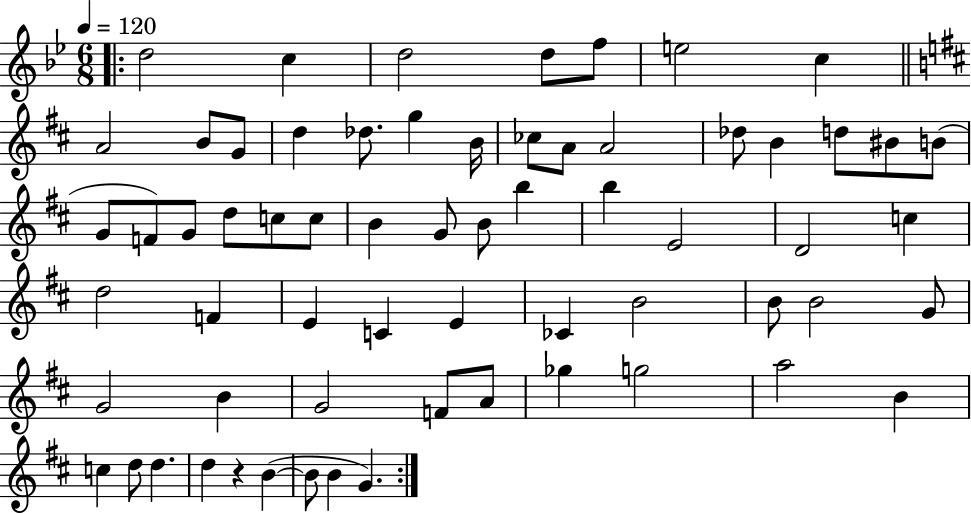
{
  \clef treble
  \numericTimeSignature
  \time 6/8
  \key bes \major
  \tempo 4 = 120
  \repeat volta 2 { \bar ".|:" d''2 c''4 | d''2 d''8 f''8 | e''2 c''4 | \bar "||" \break \key b \minor a'2 b'8 g'8 | d''4 des''8. g''4 b'16 | ces''8 a'8 a'2 | des''8 b'4 d''8 bis'8 b'8( | \break g'8 f'8) g'8 d''8 c''8 c''8 | b'4 g'8 b'8 b''4 | b''4 e'2 | d'2 c''4 | \break d''2 f'4 | e'4 c'4 e'4 | ces'4 b'2 | b'8 b'2 g'8 | \break g'2 b'4 | g'2 f'8 a'8 | ges''4 g''2 | a''2 b'4 | \break c''4 d''8 d''4. | d''4 r4 b'4~( | b'8 b'4 g'4.) | }
}